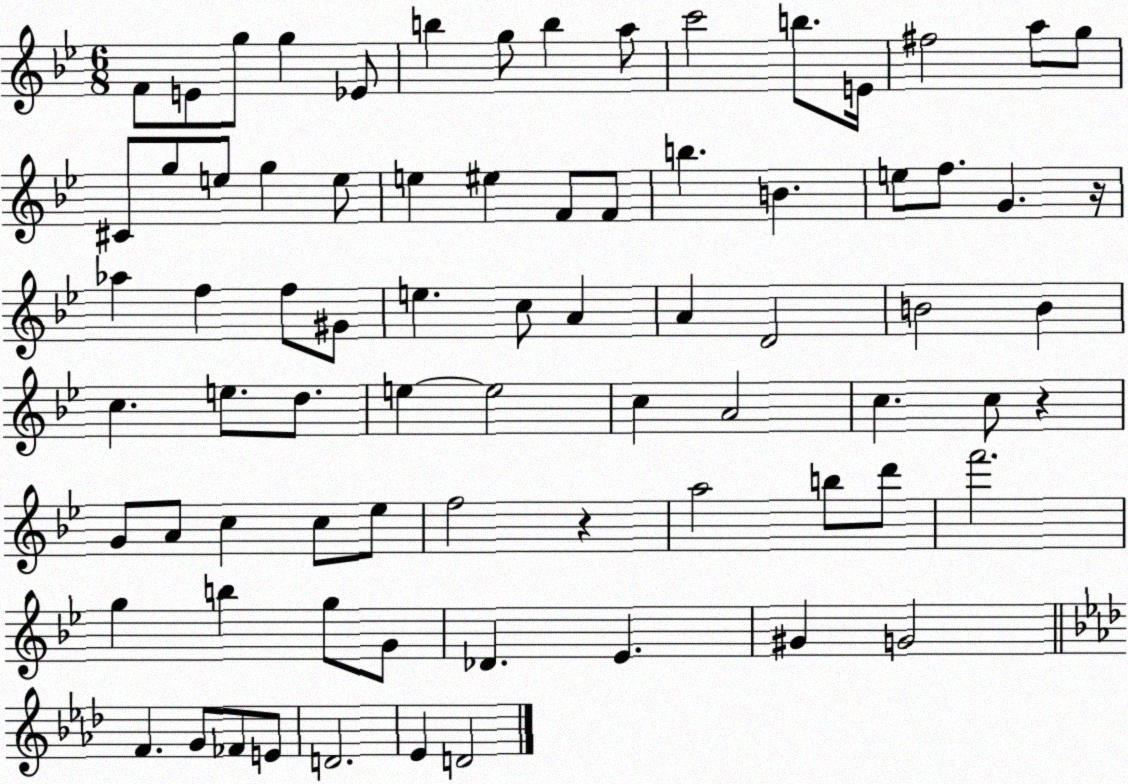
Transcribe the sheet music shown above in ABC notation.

X:1
T:
M:6/8
L:1/8
K:Bb
F =E g g2 _E | =b2 g =b2 a | c'4 =b3/2 =E/2 | ^f4 a g |
^C g =e g2 =e | =e2 ^e2 F F | =b3 =B3 | =e f3/2 G3 z/2 |
_a2 f2 f ^G | =e3 c A2 | A2 D4 | =B4 =B2 |
c3 =e3/2 d3/2 | =e2- =e4 | c2 A4 | c3 c z2 |
G A c2 c e | f4 z2 | a4 =b d' | f'6 |
g2 =b2 g G | _D3 E3 | ^G2 =G4 ||
K:Ab
F3 G _F =E | =D6 | E2 =D4 |]